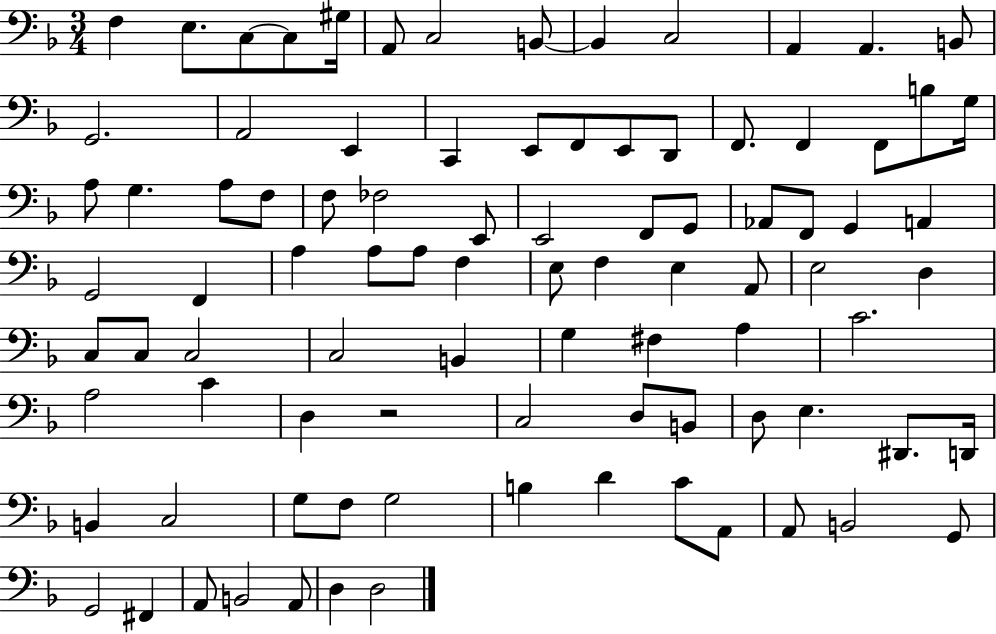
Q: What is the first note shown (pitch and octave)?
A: F3